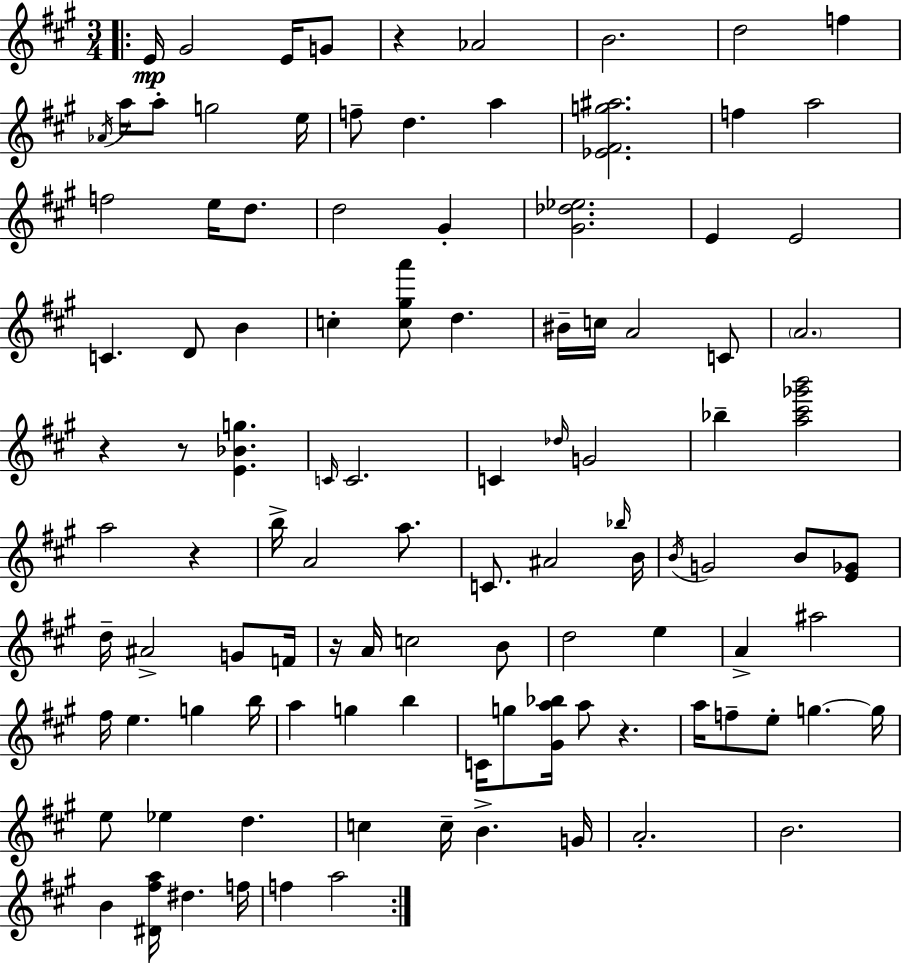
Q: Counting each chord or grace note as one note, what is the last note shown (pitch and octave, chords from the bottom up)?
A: A5